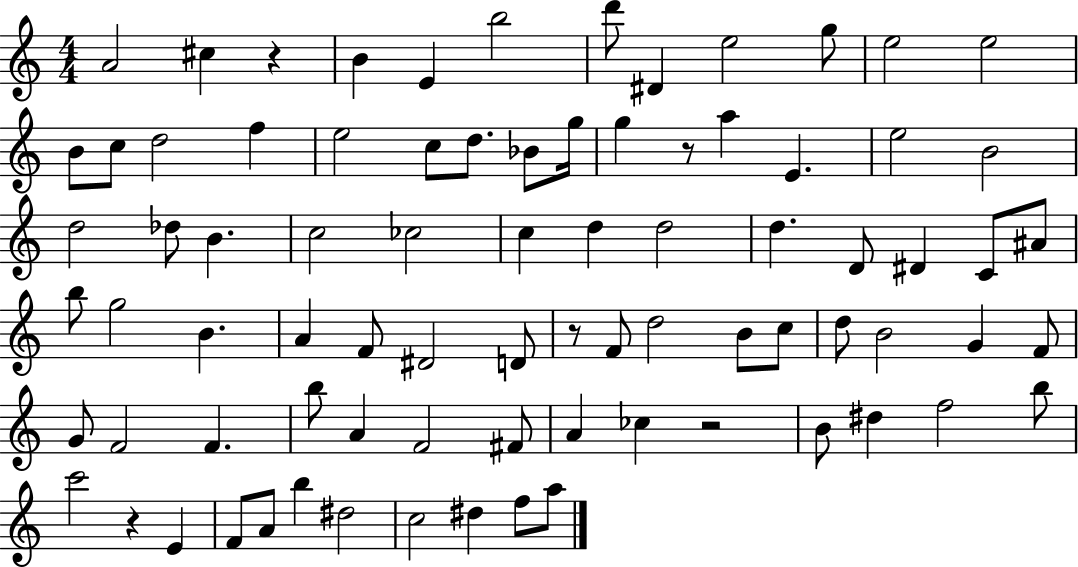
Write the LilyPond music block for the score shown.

{
  \clef treble
  \numericTimeSignature
  \time 4/4
  \key c \major
  a'2 cis''4 r4 | b'4 e'4 b''2 | d'''8 dis'4 e''2 g''8 | e''2 e''2 | \break b'8 c''8 d''2 f''4 | e''2 c''8 d''8. bes'8 g''16 | g''4 r8 a''4 e'4. | e''2 b'2 | \break d''2 des''8 b'4. | c''2 ces''2 | c''4 d''4 d''2 | d''4. d'8 dis'4 c'8 ais'8 | \break b''8 g''2 b'4. | a'4 f'8 dis'2 d'8 | r8 f'8 d''2 b'8 c''8 | d''8 b'2 g'4 f'8 | \break g'8 f'2 f'4. | b''8 a'4 f'2 fis'8 | a'4 ces''4 r2 | b'8 dis''4 f''2 b''8 | \break c'''2 r4 e'4 | f'8 a'8 b''4 dis''2 | c''2 dis''4 f''8 a''8 | \bar "|."
}